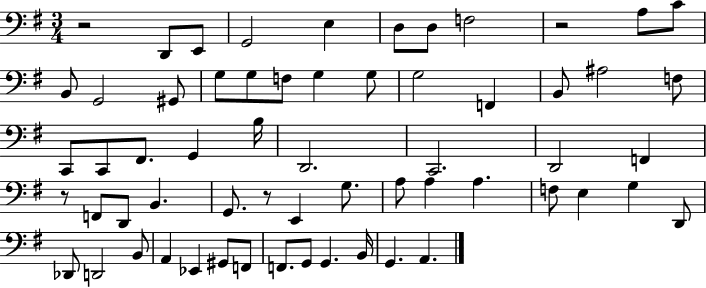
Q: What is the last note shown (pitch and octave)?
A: A2